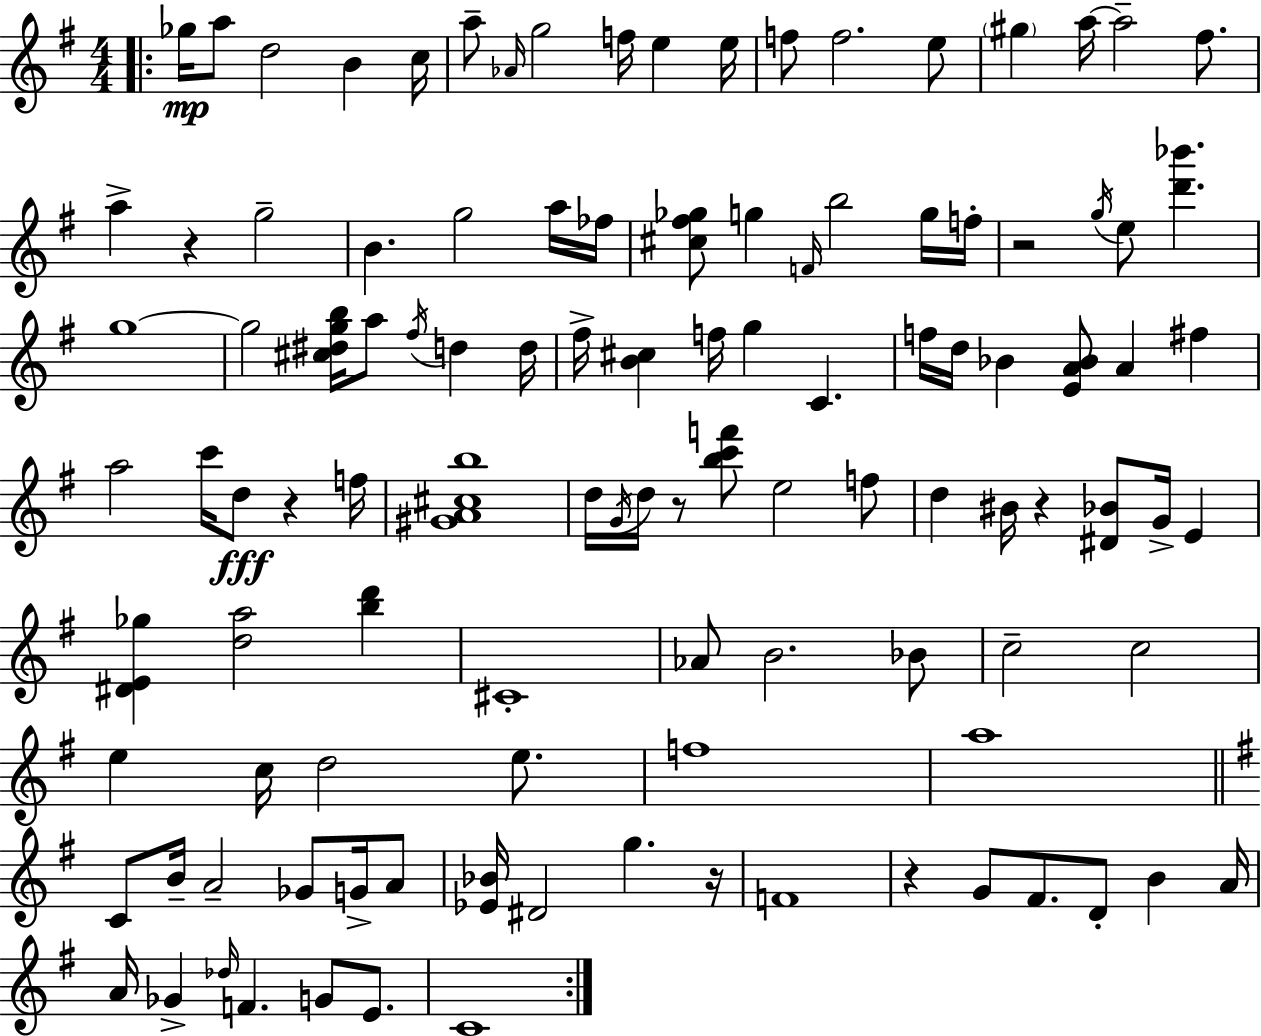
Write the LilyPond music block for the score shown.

{
  \clef treble
  \numericTimeSignature
  \time 4/4
  \key e \minor
  \repeat volta 2 { \bar ".|:" ges''16\mp a''8 d''2 b'4 c''16 | a''8-- \grace { aes'16 } g''2 f''16 e''4 e''16 | f''8 f''2. e''8 | \parenthesize gis''4 a''16~ a''2-- fis''8. | \break a''4-> r4 g''2-- | b'4. g''2 a''16 fes''16 | <cis'' fis'' ges''>8 g''4 \grace { f'16 } b''2 g''16 f''16-. | r2 \acciaccatura { g''16 } e''8 <d''' bes'''>4. | \break g''1~ | g''2 <cis'' dis'' g'' b''>16 a''8 \acciaccatura { fis''16 } d''4 d''16 | fis''16-> <b' cis''>4 f''16 g''4 c'4. | f''16 d''16 bes'4 <e' a' bes'>8 a'4 fis''4 | \break a''2 c'''16 d''8\fff r4 f''16 | <gis' a' cis'' b''>1 | d''16 \acciaccatura { g'16 } d''16 r8 <b'' c''' f'''>8 e''2 f''8 | d''4 bis'16 r4 <dis' bes'>8 g'16-> e'4 | \break <dis' e' ges''>4 <d'' a''>2 <b'' d'''>4 | cis'1-. | aes'8 b'2. bes'8 | c''2-- c''2 | \break e''4 c''16 d''2 e''8. | f''1 | a''1 | \bar "||" \break \key e \minor c'8 b'16-- a'2-- ges'8 g'16-> a'8 | <ees' bes'>16 dis'2 g''4. r16 | f'1 | r4 g'8 fis'8. d'8-. b'4 a'16 | \break a'16 ges'4-> \grace { des''16 } f'4. g'8 e'8. | c'1 | }
}